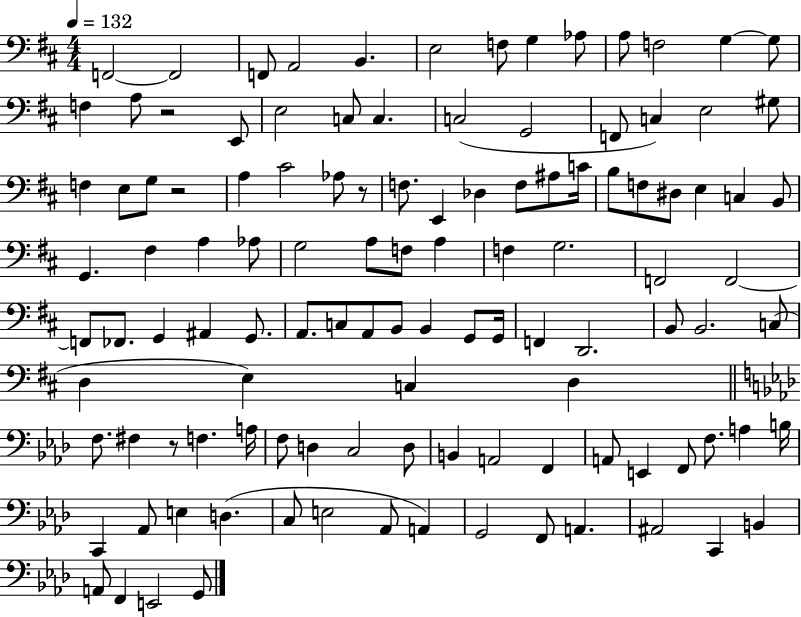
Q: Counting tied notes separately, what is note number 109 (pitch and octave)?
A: F2